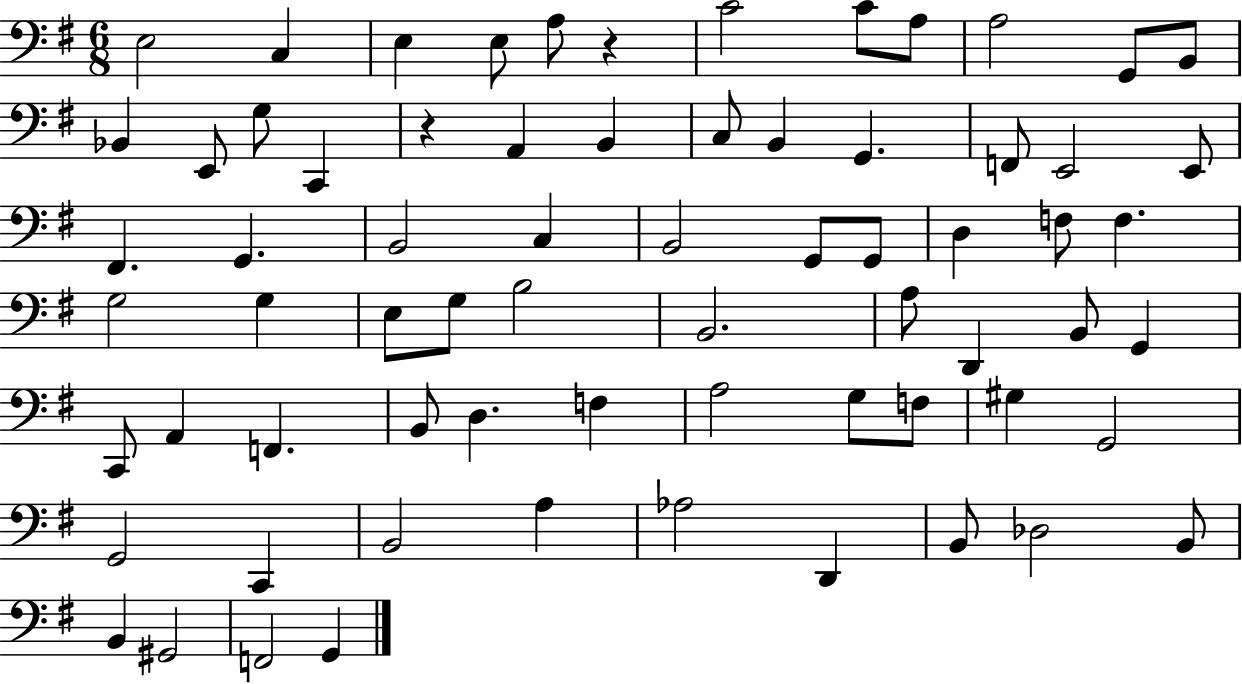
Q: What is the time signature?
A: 6/8